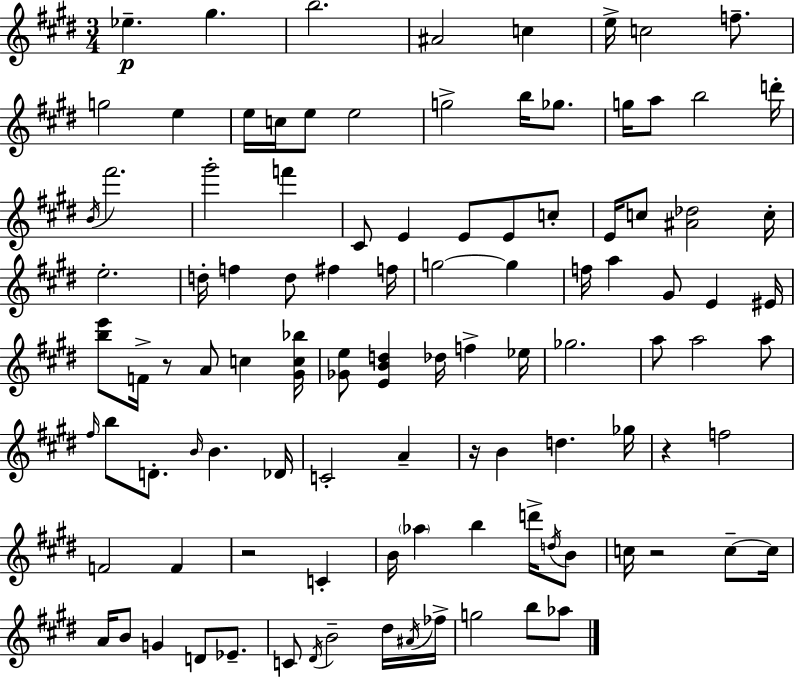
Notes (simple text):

Eb5/q. G#5/q. B5/h. A#4/h C5/q E5/s C5/h F5/e. G5/h E5/q E5/s C5/s E5/e E5/h G5/h B5/s Gb5/e. G5/s A5/e B5/h D6/s {B4/s} F#6/h. G#6/h F6/q C#4/e E4/q E4/e E4/e C5/e E4/s C5/e [A#4,Db5]/h C5/s E5/h. D5/s F5/q D5/e F#5/q F5/s G5/h G5/q F5/s A5/q G#4/e E4/q E#4/s [B5,E6]/e F4/s R/e A4/e C5/q [G#4,C5,Bb5]/s [Gb4,E5]/e [E4,B4,D5]/q Db5/s F5/q Eb5/s Gb5/h. A5/e A5/h A5/e {F#5/s} B5/e D4/e. {B4/s} B4/q. Db4/s C4/h A4/q R/s B4/q D5/q. Gb5/s R/q F5/h F4/h F4/q R/h C4/q B4/s Ab5/q B5/q D6/s {D5/s} B4/e C5/s R/h C5/e C5/s A4/s B4/e G4/q D4/e Eb4/e. C4/e {D#4/s} B4/h D#5/s {A#4/s} Fb5/s G5/h B5/e Ab5/e